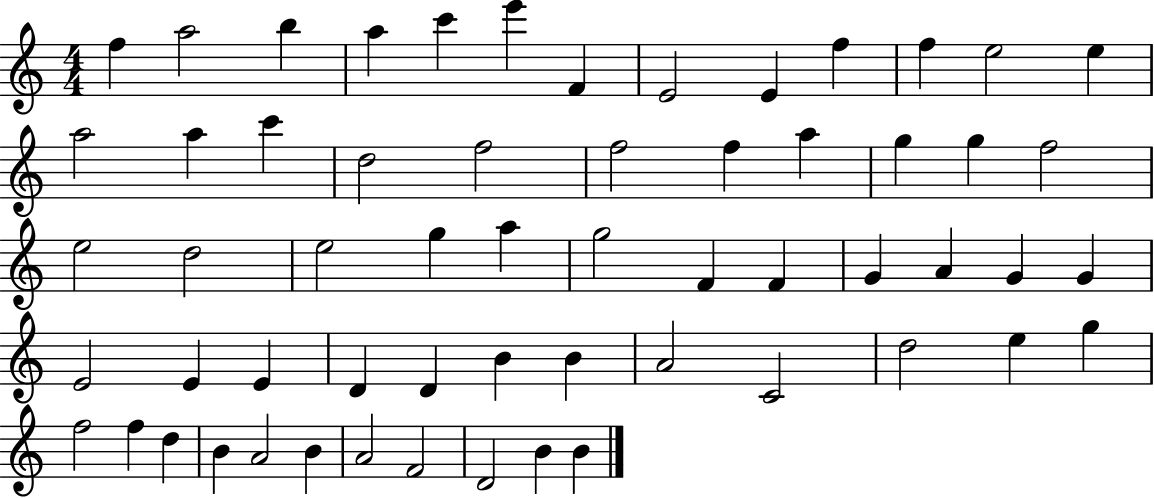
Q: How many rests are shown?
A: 0